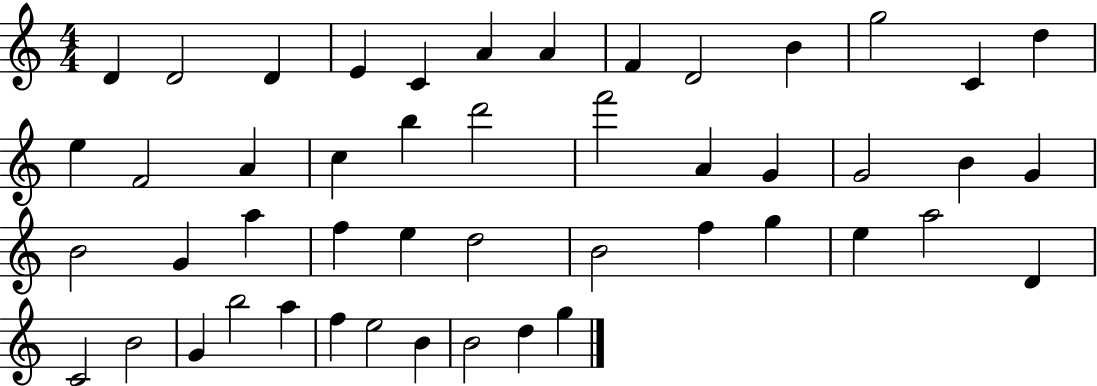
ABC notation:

X:1
T:
M:4/4
L:1/8
K:C
D2 D4 D2 | E2 C2 A2 A2 | F2 D4 B2 | g4 C2 d2 |
e2 F4 A2 | c2 b2 d'4 | f'4 A2 G2 | G4 B2 G2 |
B4 G2 a2 | f2 e2 d4 | B4 f2 g2 | e2 a4 D2 |
C4 B4 | G2 b4 a2 | f2 e4 B2 | B4 d2 g2 |]